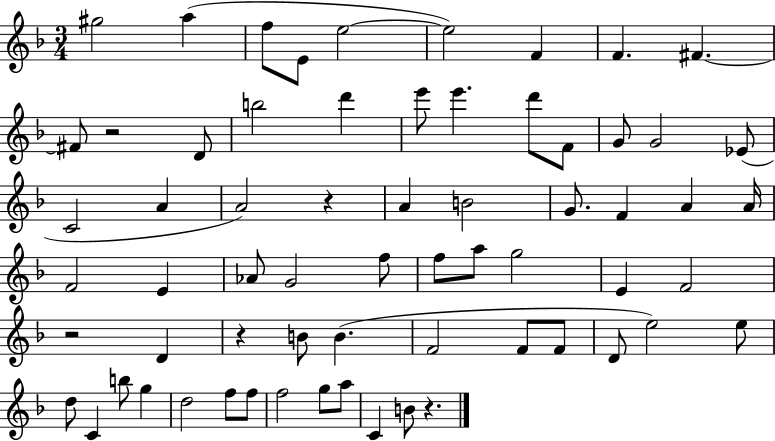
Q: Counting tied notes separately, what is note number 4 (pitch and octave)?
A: E4